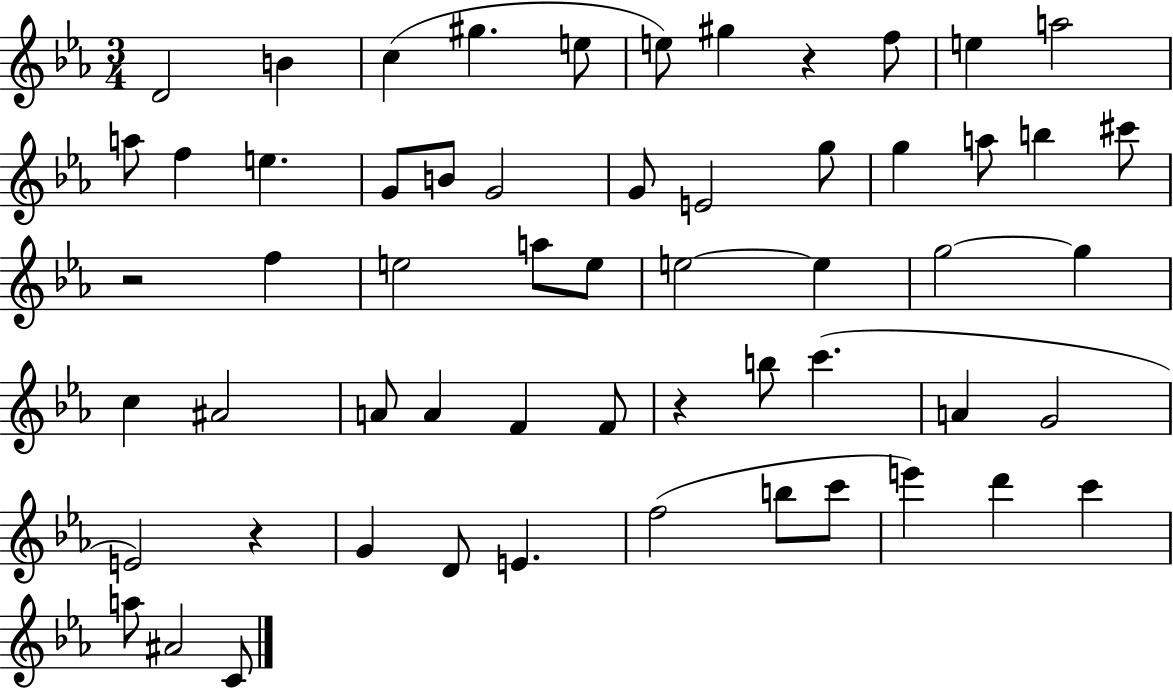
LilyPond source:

{
  \clef treble
  \numericTimeSignature
  \time 3/4
  \key ees \major
  d'2 b'4 | c''4( gis''4. e''8 | e''8) gis''4 r4 f''8 | e''4 a''2 | \break a''8 f''4 e''4. | g'8 b'8 g'2 | g'8 e'2 g''8 | g''4 a''8 b''4 cis'''8 | \break r2 f''4 | e''2 a''8 e''8 | e''2~ e''4 | g''2~ g''4 | \break c''4 ais'2 | a'8 a'4 f'4 f'8 | r4 b''8 c'''4.( | a'4 g'2 | \break e'2) r4 | g'4 d'8 e'4. | f''2( b''8 c'''8 | e'''4) d'''4 c'''4 | \break a''8 ais'2 c'8 | \bar "|."
}